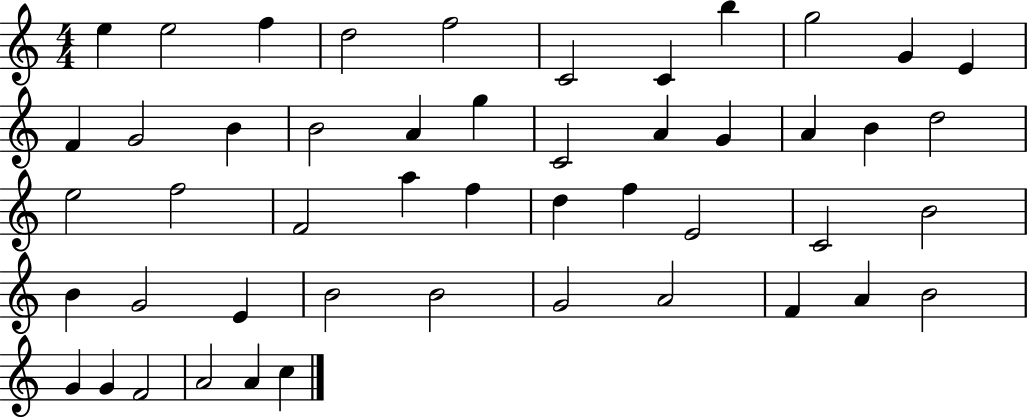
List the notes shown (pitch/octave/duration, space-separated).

E5/q E5/h F5/q D5/h F5/h C4/h C4/q B5/q G5/h G4/q E4/q F4/q G4/h B4/q B4/h A4/q G5/q C4/h A4/q G4/q A4/q B4/q D5/h E5/h F5/h F4/h A5/q F5/q D5/q F5/q E4/h C4/h B4/h B4/q G4/h E4/q B4/h B4/h G4/h A4/h F4/q A4/q B4/h G4/q G4/q F4/h A4/h A4/q C5/q